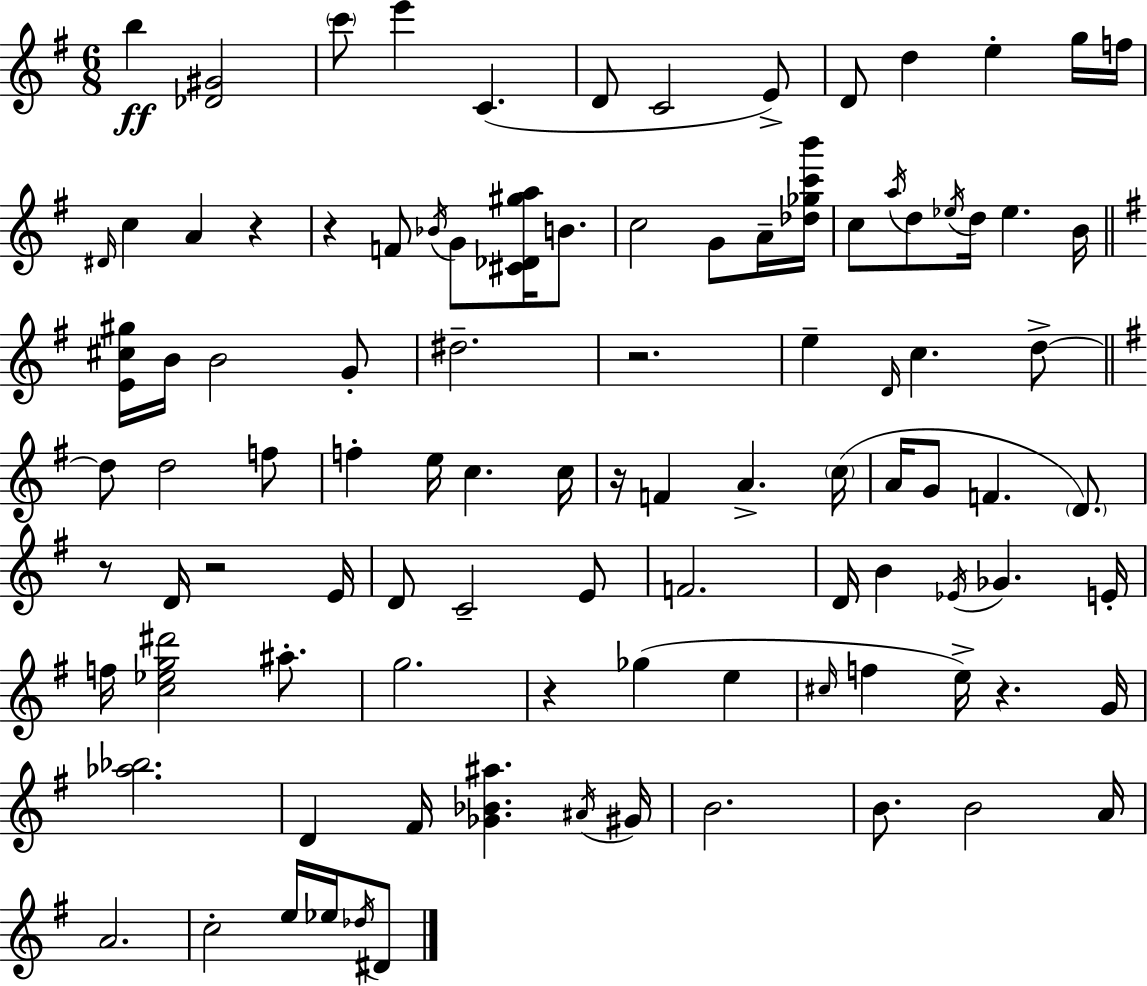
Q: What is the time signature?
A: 6/8